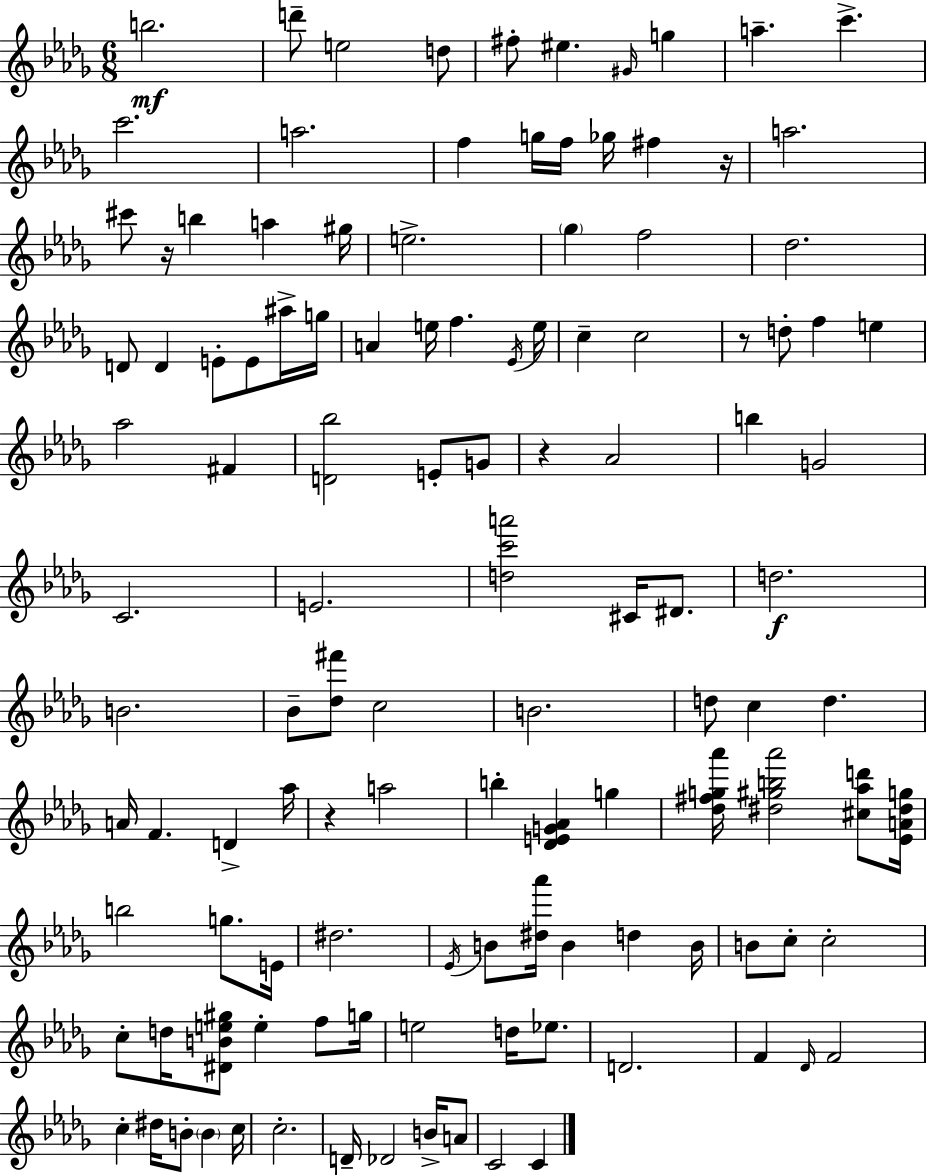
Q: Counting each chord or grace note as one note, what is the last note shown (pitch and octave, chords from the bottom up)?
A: C4